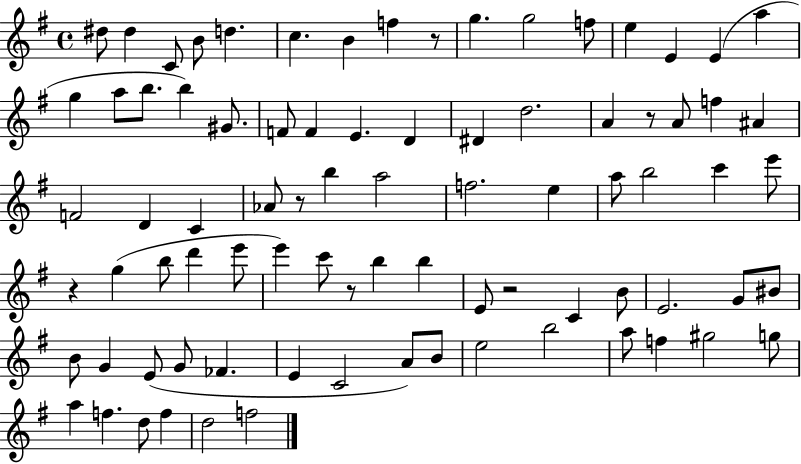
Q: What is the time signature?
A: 4/4